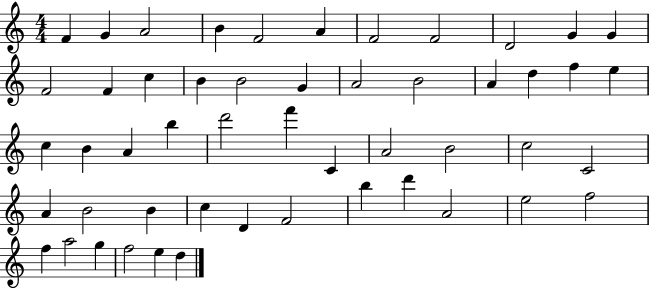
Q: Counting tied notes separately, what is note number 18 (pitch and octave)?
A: A4